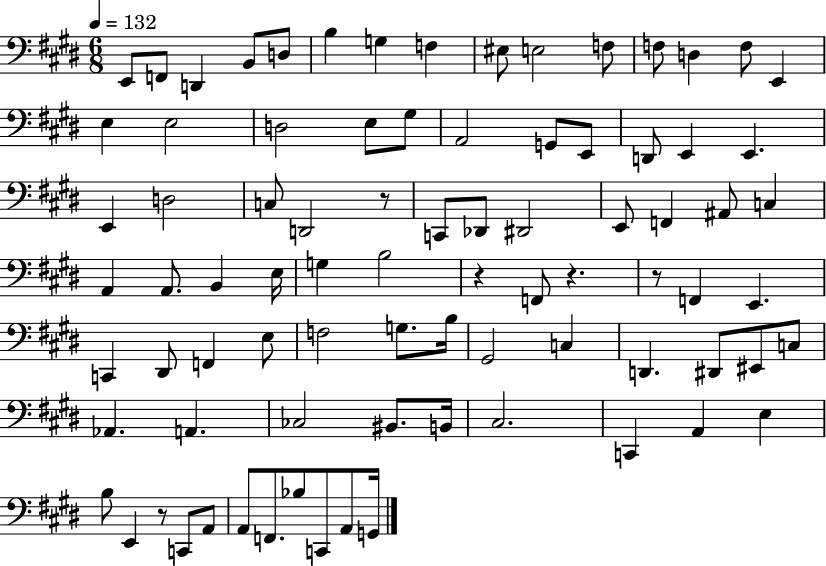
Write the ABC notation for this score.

X:1
T:
M:6/8
L:1/8
Q:1/4=132
K:E clef=bass
E,, =F,, =D,,2 B,, =D, | B,2 =G,2 =F,2 | ^E, =E,4 =F, | =F, =D,2 =F, E,,2 |
E,2 E,4 | =D,4 E, G, | A,,4 =G,, E,, | =D,, E,,2 E,,3 |
E,,2 =D,4 | =C, =D,,4 z | =C,, _D,, ^D,,4 | E,, =F,,2 ^A,, =C,2 |
A,,2 A,,3/2 B,,2 E,/2 | =G,2 B,4 | z2 =F,, z3 | z =F,,2 E,,3 |
=C,,2 D,, =F,,2 E, | =F,4 =G,3/2 B,/2 | G,,4 =C,2 | =D,,3 ^D,, ^E,, =C, |
_A,,3 =A,,3 | _C,4 ^B,,3/2 =B,,/2 | C,6 | =C,,2 A,,2 E,2 |
B, E,,2 z =C,, A,, | A,, =F,,3/2 _B, =C,, A,, =G,,/2 |]